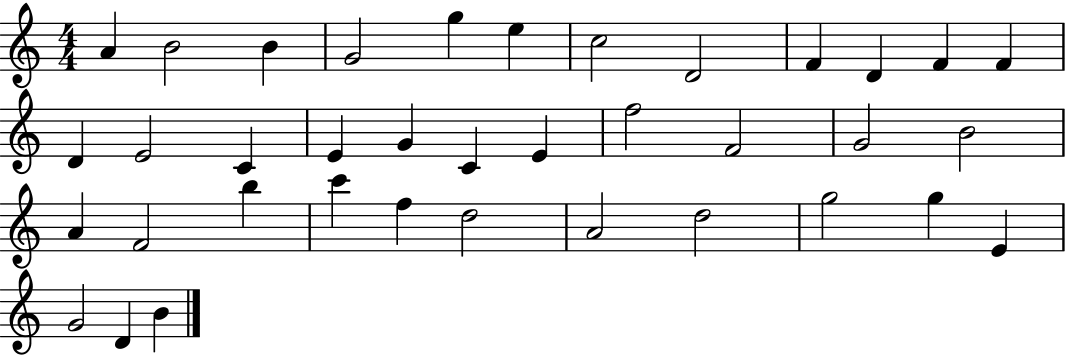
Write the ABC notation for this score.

X:1
T:
M:4/4
L:1/8
K:C
A2 B4 B2 | G4 g2 e2 | c4 D4 | F2 D2 F2 F2 |
D2 E4 C2 | E2 G2 C2 E2 | f4 F4 | G4 B4 |
A2 F4 b2 | c'2 f2 d4 | A4 d4 | g4 g2 E2 |
G4 D2 B2 |]